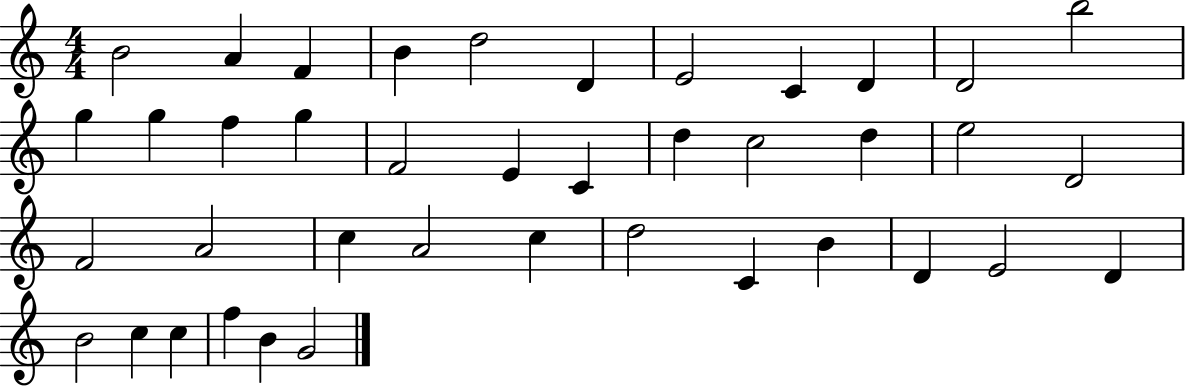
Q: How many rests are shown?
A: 0